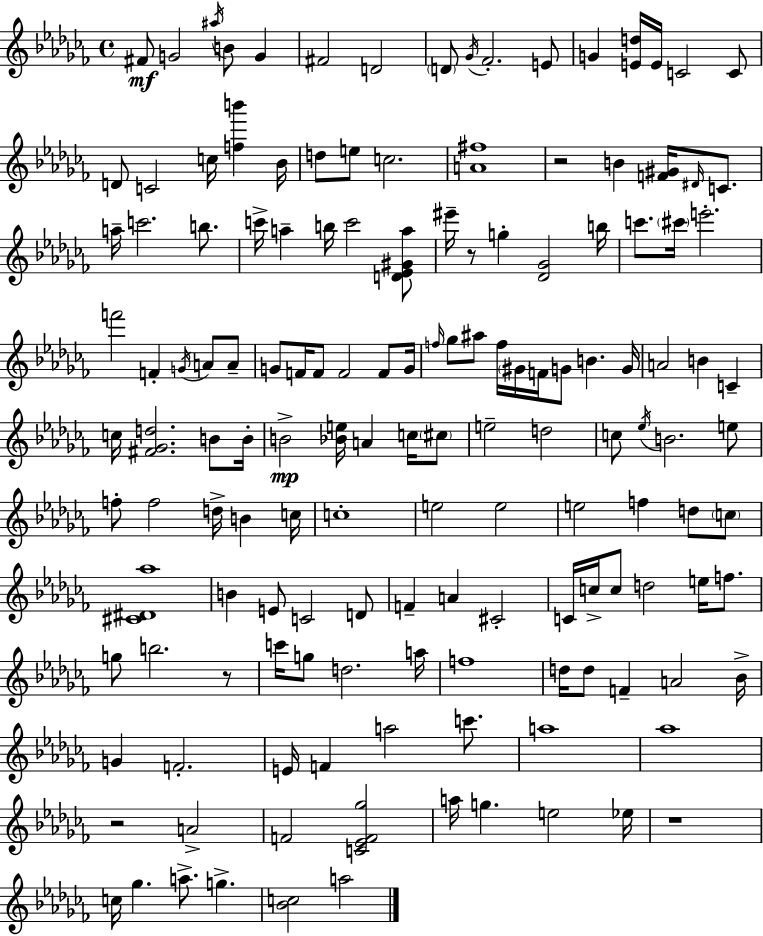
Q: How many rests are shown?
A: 5